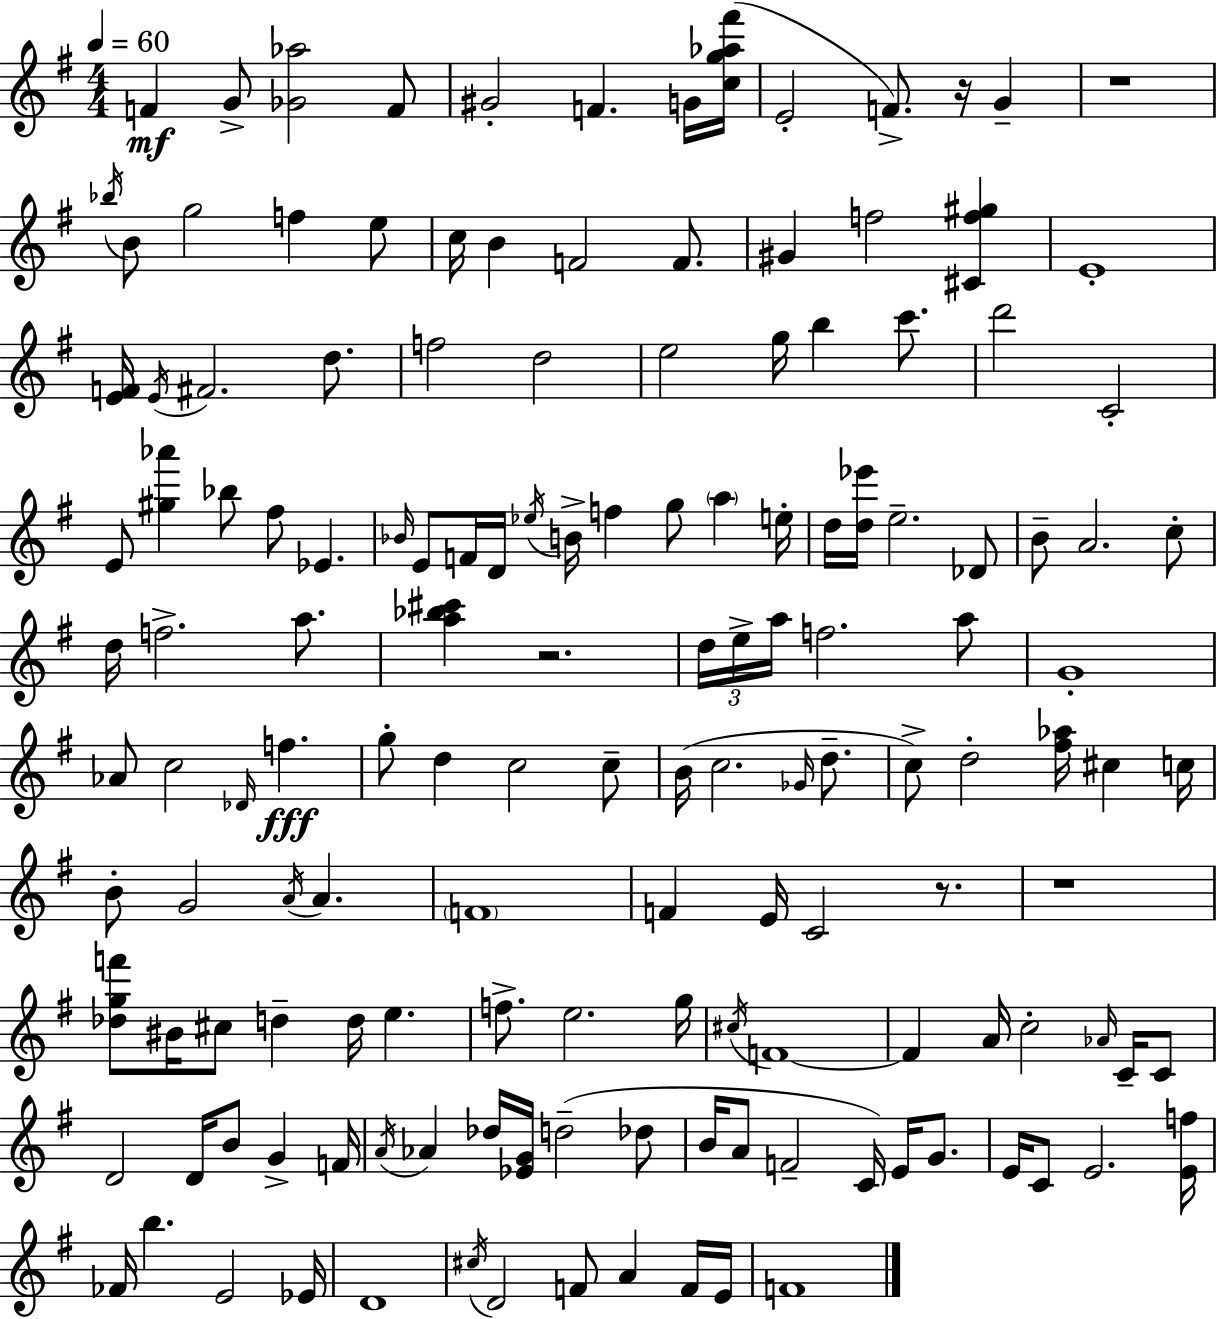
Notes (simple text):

F4/q G4/e [Gb4,Ab5]/h F4/e G#4/h F4/q. G4/s [C5,G5,Ab5,F#6]/s E4/h F4/e. R/s G4/q R/w {Bb5/s} B4/e G5/h F5/q E5/e C5/s B4/q F4/h F4/e. G#4/q F5/h [C#4,F5,G#5]/q E4/w [E4,F4]/s {E4/s} F#4/h. D5/e. F5/h D5/h E5/h G5/s B5/q C6/e. D6/h C4/h E4/e [G#5,Ab6]/q Bb5/e F#5/e Eb4/q. {Bb4/s} E4/e F4/s D4/s {Eb5/s} B4/s F5/q G5/e A5/q E5/s D5/s [D5,Eb6]/s E5/h. Db4/e B4/e A4/h. C5/e D5/s F5/h. A5/e. [A5,Bb5,C#6]/q R/h. 3(D5/s E5/s A5/s) F5/h. A5/e G4/w Ab4/e C5/h {Db4/s} F5/q. G5/e D5/q C5/h C5/e B4/s C5/h. {Gb4/s} D5/e. C5/e D5/h [F#5,Ab5]/s C#5/q C5/s B4/e G4/h {A4/s} A4/q. F4/w F4/q E4/s C4/h R/e. R/w [Db5,G5,F6]/e B#4/s C#5/e D5/q D5/s E5/q. F5/e. E5/h. G5/s {C#5/s} F4/w F4/q A4/s C5/h {Ab4/s} C4/s C4/e D4/h D4/s B4/e G4/q F4/s {A4/s} Ab4/q Db5/s [Eb4,G4]/s D5/h Db5/e B4/s A4/e F4/h C4/s E4/s G4/e. E4/s C4/e E4/h. [E4,F5]/s Fb4/s B5/q. E4/h Eb4/s D4/w {C#5/s} D4/h F4/e A4/q F4/s E4/s F4/w